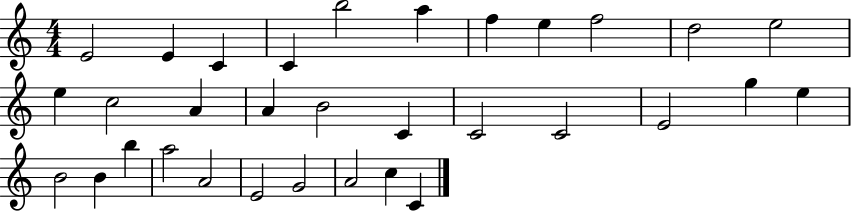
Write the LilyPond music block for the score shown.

{
  \clef treble
  \numericTimeSignature
  \time 4/4
  \key c \major
  e'2 e'4 c'4 | c'4 b''2 a''4 | f''4 e''4 f''2 | d''2 e''2 | \break e''4 c''2 a'4 | a'4 b'2 c'4 | c'2 c'2 | e'2 g''4 e''4 | \break b'2 b'4 b''4 | a''2 a'2 | e'2 g'2 | a'2 c''4 c'4 | \break \bar "|."
}